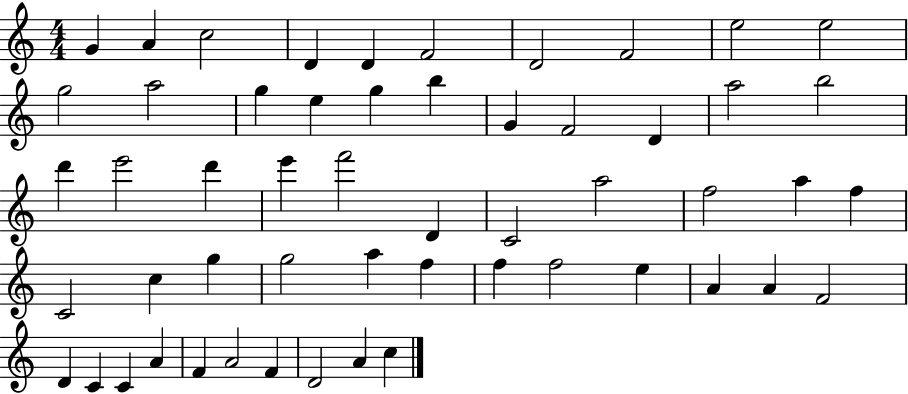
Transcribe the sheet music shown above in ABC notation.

X:1
T:
M:4/4
L:1/8
K:C
G2 A2 c4 | D2 D2 F4 | D4 F4 | e4 e4 |
g4 a4 | g2 e2 g2 b2 | G2 F4 D2 | a4 b4 |
d'2 e'4 d'2 | e'2 f'4 D2 | C4 a4 | f4 a2 f2 |
C4 c2 g2 | g4 a2 f2 | f2 f4 e2 | A2 A2 F4 |
D2 C2 C2 A2 | F2 A4 F2 | D4 A2 c2 |]